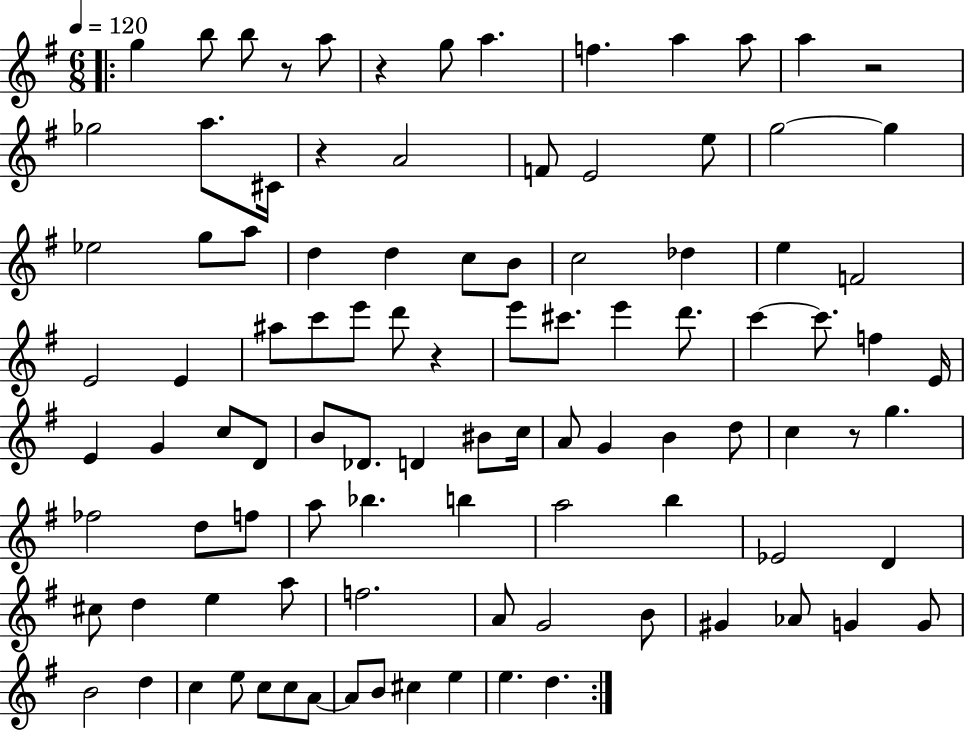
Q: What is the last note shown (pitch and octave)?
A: D5